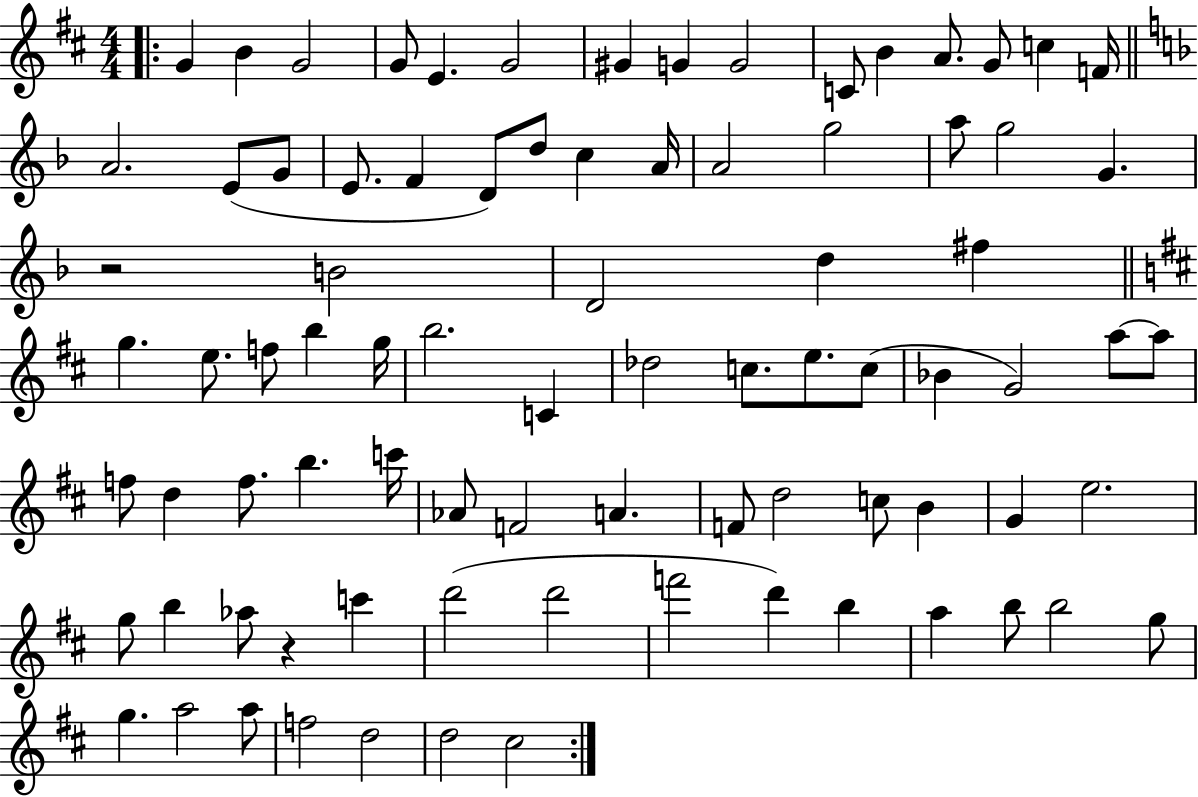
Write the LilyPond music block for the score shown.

{
  \clef treble
  \numericTimeSignature
  \time 4/4
  \key d \major
  \repeat volta 2 { \bar ".|:" g'4 b'4 g'2 | g'8 e'4. g'2 | gis'4 g'4 g'2 | c'8 b'4 a'8. g'8 c''4 f'16 | \break \bar "||" \break \key f \major a'2. e'8( g'8 | e'8. f'4 d'8) d''8 c''4 a'16 | a'2 g''2 | a''8 g''2 g'4. | \break r2 b'2 | d'2 d''4 fis''4 | \bar "||" \break \key b \minor g''4. e''8. f''8 b''4 g''16 | b''2. c'4 | des''2 c''8. e''8. c''8( | bes'4 g'2) a''8~ a''8 | \break f''8 d''4 f''8. b''4. c'''16 | aes'8 f'2 a'4. | f'8 d''2 c''8 b'4 | g'4 e''2. | \break g''8 b''4 aes''8 r4 c'''4 | d'''2( d'''2 | f'''2 d'''4) b''4 | a''4 b''8 b''2 g''8 | \break g''4. a''2 a''8 | f''2 d''2 | d''2 cis''2 | }
}